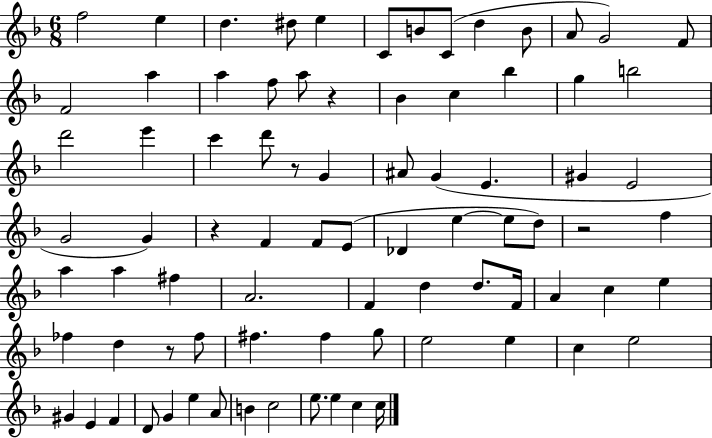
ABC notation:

X:1
T:
M:6/8
L:1/8
K:F
f4 e2 | d3 ^d e2 | C =B (C d2 =B | A G4) F |
F4 a2 | a2 f a z2 | B2 c2 b2 | g2 =b4 |
d'4 e'2 | c'2 d' z G2 | ^A (G2 E3 | ^G2 E4 |
G4 G2) | z2 F2 F (E | _D2 e2- e =d) | z4 f2 |
a2 a2 ^f2 | A6 | F2 d2 d3/2 F/2 | A2 c2 e2 |
_f2 d2 z _f | ^f3 ^f2 g | e4 e2 | c2 e4 |
^G2 E2 F2 | D G2 e2 A | =B2 c4 | e3/2 e2 c2 c/2 |]